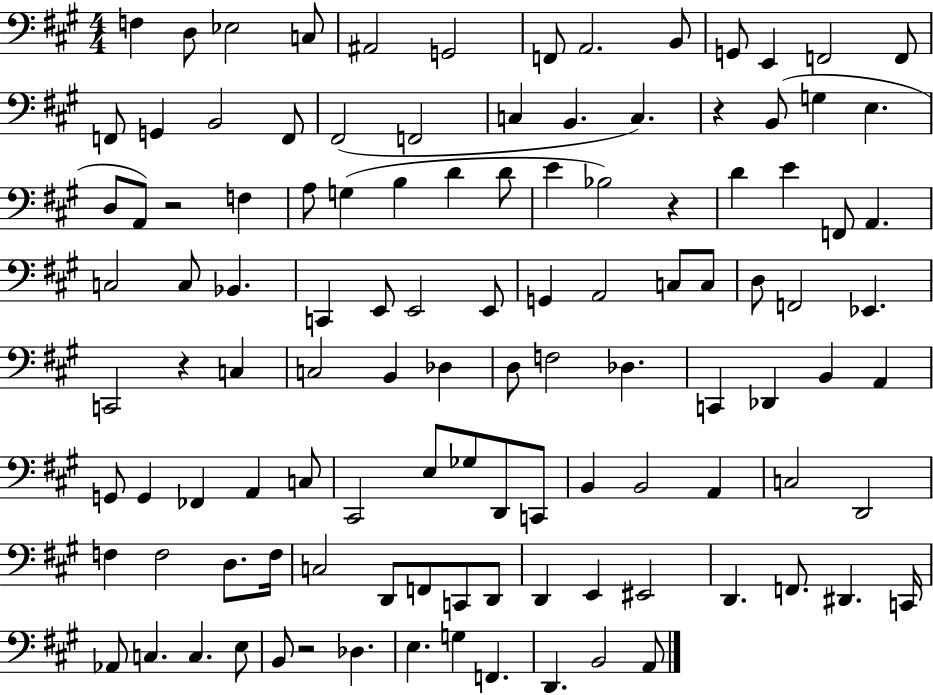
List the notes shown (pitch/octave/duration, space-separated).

F3/q D3/e Eb3/h C3/e A#2/h G2/h F2/e A2/h. B2/e G2/e E2/q F2/h F2/e F2/e G2/q B2/h F2/e F#2/h F2/h C3/q B2/q. C3/q. R/q B2/e G3/q E3/q. D3/e A2/e R/h F3/q A3/e G3/q B3/q D4/q D4/e E4/q Bb3/h R/q D4/q E4/q F2/e A2/q. C3/h C3/e Bb2/q. C2/q E2/e E2/h E2/e G2/q A2/h C3/e C3/e D3/e F2/h Eb2/q. C2/h R/q C3/q C3/h B2/q Db3/q D3/e F3/h Db3/q. C2/q Db2/q B2/q A2/q G2/e G2/q Fb2/q A2/q C3/e C#2/h E3/e Gb3/e D2/e C2/e B2/q B2/h A2/q C3/h D2/h F3/q F3/h D3/e. F3/s C3/h D2/e F2/e C2/e D2/e D2/q E2/q E#2/h D2/q. F2/e. D#2/q. C2/s Ab2/e C3/q. C3/q. E3/e B2/e R/h Db3/q. E3/q. G3/q F2/q. D2/q. B2/h A2/e